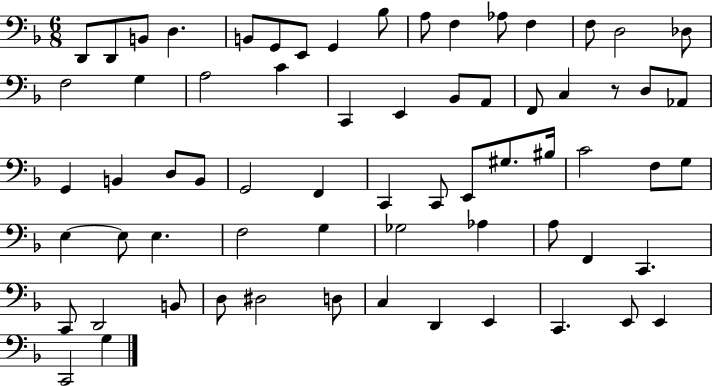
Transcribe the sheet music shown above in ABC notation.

X:1
T:
M:6/8
L:1/8
K:F clef=bass
D,, D,, =B,, D,3 | =B,, G,, E,, G,,2 _B, | A, F,2 _A, F,2 | F, D,4 _D, |
F,4 G,2 | A,4 C2 | C,,2 E,,2 B,, A,, | F,, C,2 z D, _A,, |
G,,2 =B,,2 D, =B,, | G,,4 F,,2 | C,,2 C,, E,, ^G,3/2 ^B,/2 | C4 F, G, |
E,2- E, E,3 | F,4 G,2 | _G,4 _A,2 | A, F,,2 C,,3 |
C,, D,,4 =B,, | D, ^D,4 =D, | C,2 D,,2 E,,2 | C,,3 E,, E,,2 |
C,,4 G,2 |]